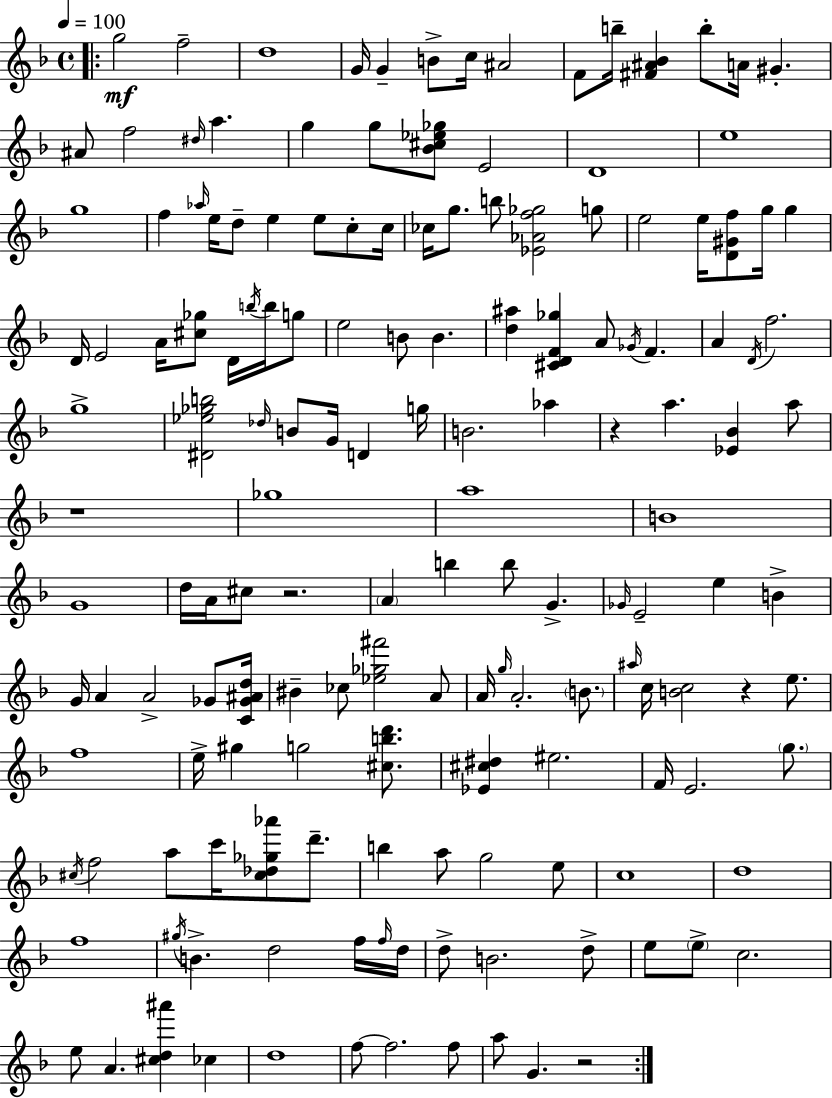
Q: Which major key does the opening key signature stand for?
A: F major